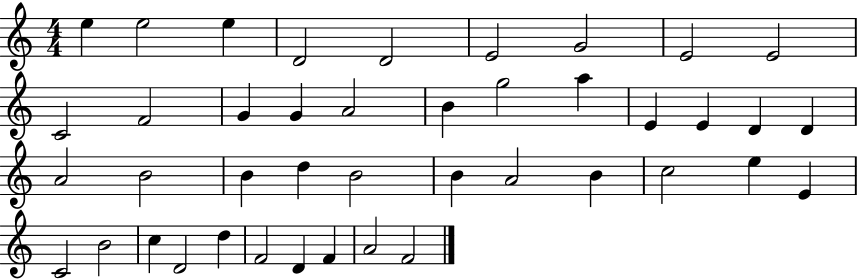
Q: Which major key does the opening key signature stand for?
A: C major